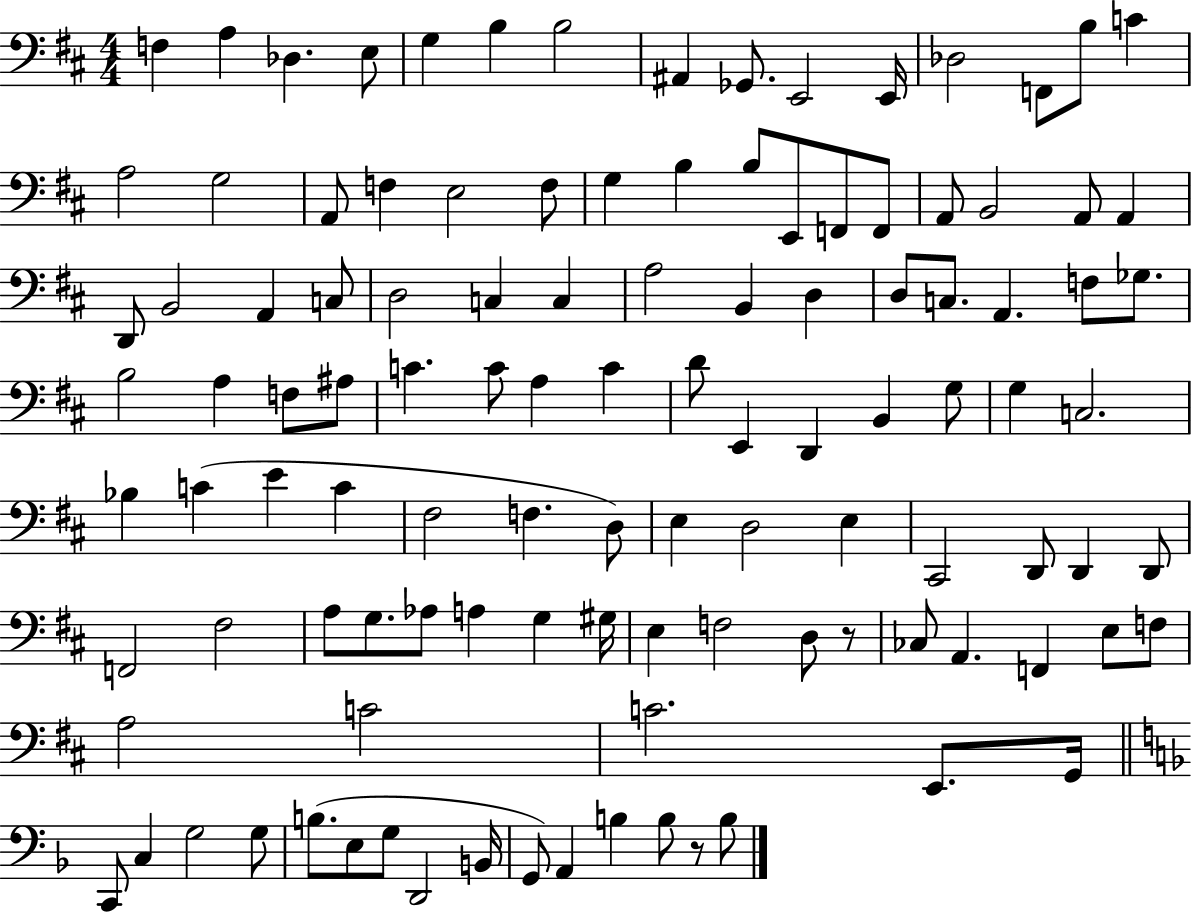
F3/q A3/q Db3/q. E3/e G3/q B3/q B3/h A#2/q Gb2/e. E2/h E2/s Db3/h F2/e B3/e C4/q A3/h G3/h A2/e F3/q E3/h F3/e G3/q B3/q B3/e E2/e F2/e F2/e A2/e B2/h A2/e A2/q D2/e B2/h A2/q C3/e D3/h C3/q C3/q A3/h B2/q D3/q D3/e C3/e. A2/q. F3/e Gb3/e. B3/h A3/q F3/e A#3/e C4/q. C4/e A3/q C4/q D4/e E2/q D2/q B2/q G3/e G3/q C3/h. Bb3/q C4/q E4/q C4/q F#3/h F3/q. D3/e E3/q D3/h E3/q C#2/h D2/e D2/q D2/e F2/h F#3/h A3/e G3/e. Ab3/e A3/q G3/q G#3/s E3/q F3/h D3/e R/e Cb3/e A2/q. F2/q E3/e F3/e A3/h C4/h C4/h. E2/e. G2/s C2/e C3/q G3/h G3/e B3/e. E3/e G3/e D2/h B2/s G2/e A2/q B3/q B3/e R/e B3/e